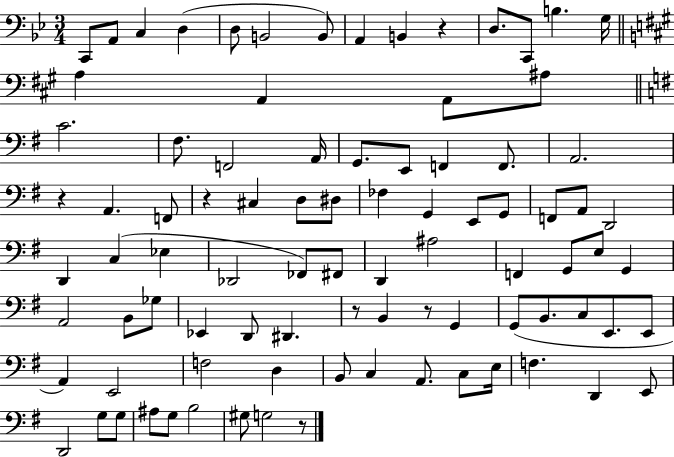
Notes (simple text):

C2/e A2/e C3/q D3/q D3/e B2/h B2/e A2/q B2/q R/q D3/e. C2/e B3/q. G3/s A3/q A2/q A2/e A#3/e C4/h. F#3/e. F2/h A2/s G2/e. E2/e F2/q F2/e. A2/h. R/q A2/q. F2/e R/q C#3/q D3/e D#3/e Fb3/q G2/q E2/e G2/e F2/e A2/e D2/h D2/q C3/q Eb3/q Db2/h Fb2/e F#2/e D2/q A#3/h F2/q G2/e E3/e G2/q A2/h B2/e Gb3/e Eb2/q D2/e D#2/q. R/e B2/q R/e G2/q G2/e B2/e. C3/e E2/e. E2/e A2/q E2/h F3/h D3/q B2/e C3/q A2/e. C3/e E3/s F3/q. D2/q E2/e D2/h G3/e G3/e A#3/e G3/e B3/h G#3/e G3/h R/e